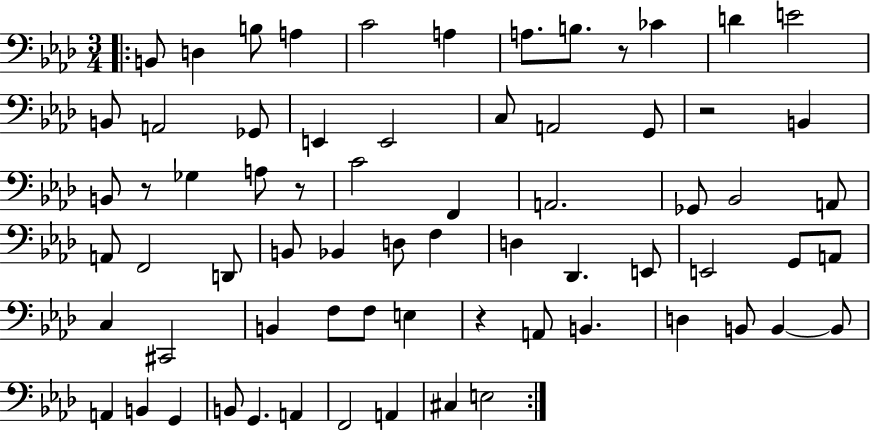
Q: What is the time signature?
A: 3/4